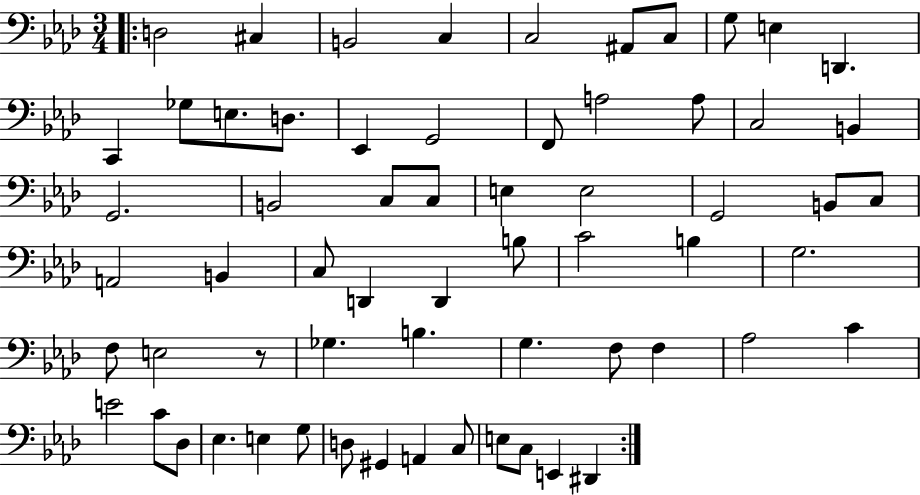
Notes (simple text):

D3/h C#3/q B2/h C3/q C3/h A#2/e C3/e G3/e E3/q D2/q. C2/q Gb3/e E3/e. D3/e. Eb2/q G2/h F2/e A3/h A3/e C3/h B2/q G2/h. B2/h C3/e C3/e E3/q E3/h G2/h B2/e C3/e A2/h B2/q C3/e D2/q D2/q B3/e C4/h B3/q G3/h. F3/e E3/h R/e Gb3/q. B3/q. G3/q. F3/e F3/q Ab3/h C4/q E4/h C4/e Db3/e Eb3/q. E3/q G3/e D3/e G#2/q A2/q C3/e E3/e C3/e E2/q D#2/q